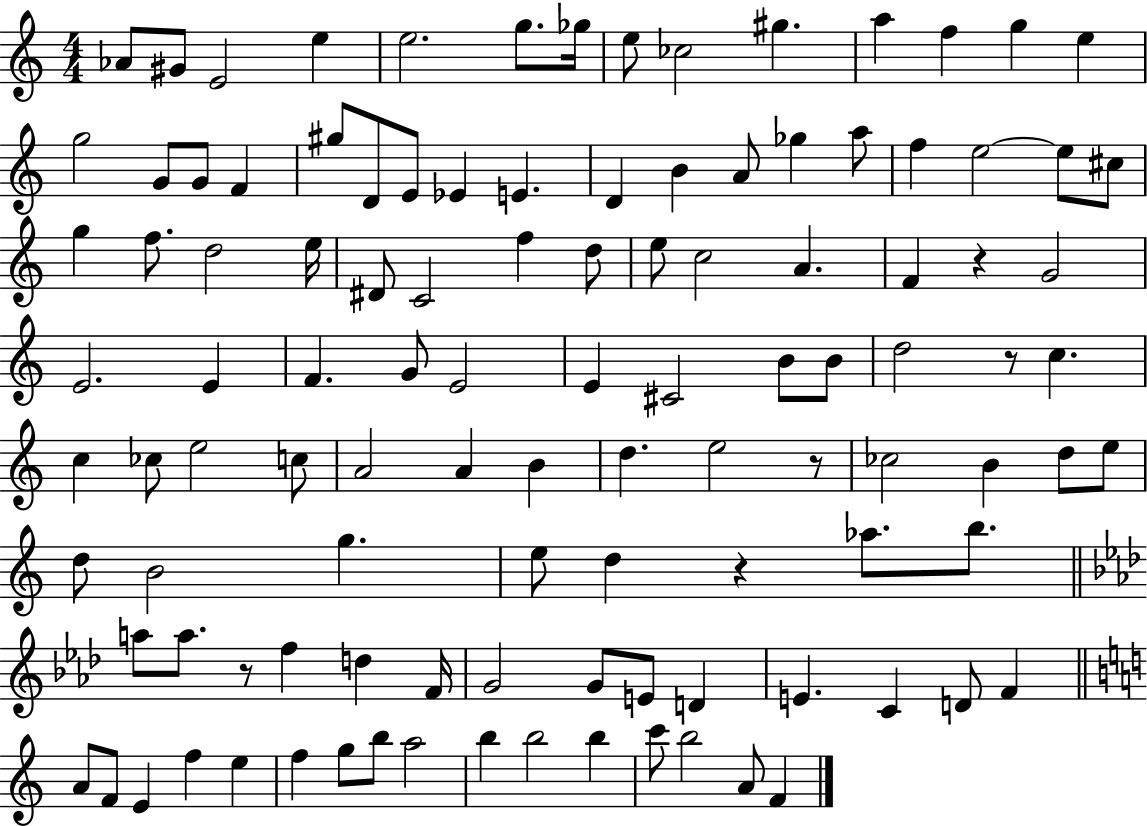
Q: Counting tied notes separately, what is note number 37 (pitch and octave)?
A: D#4